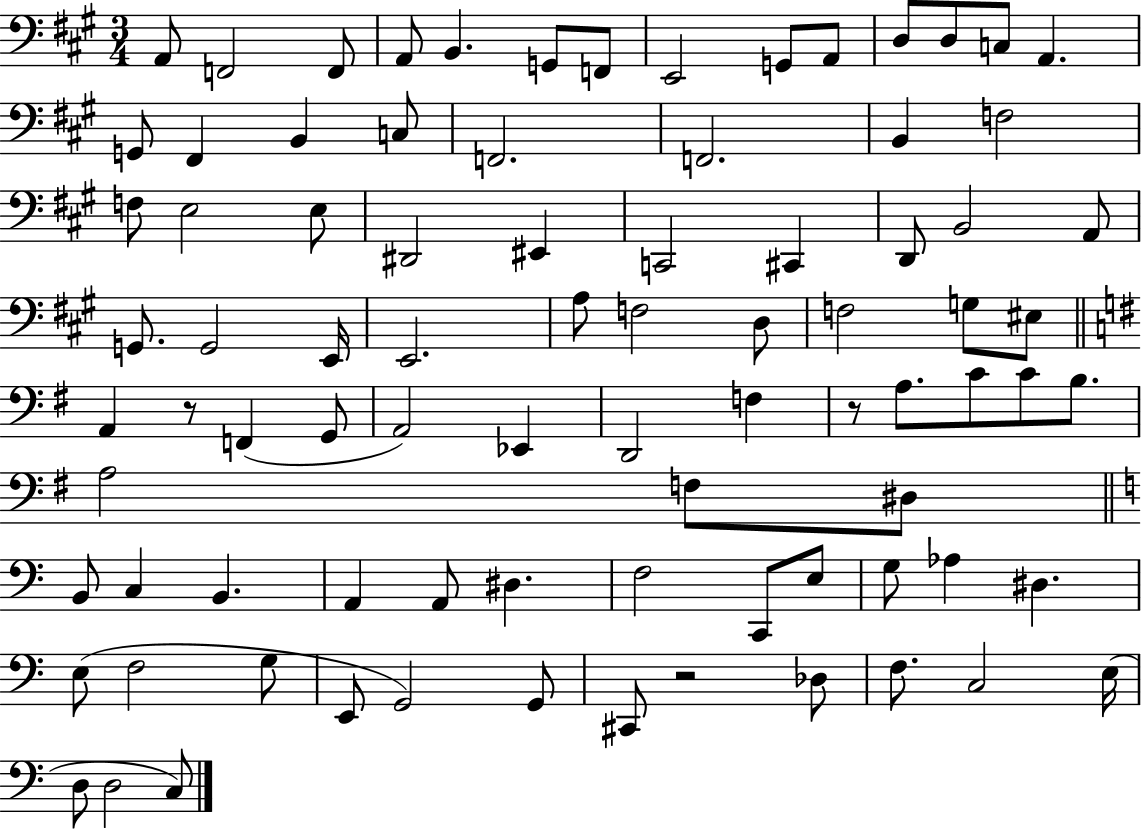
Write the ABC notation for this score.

X:1
T:
M:3/4
L:1/8
K:A clef=bass
A,, =F,,4 =F,, | A,, B,,3 =G,, =F,, | E,,4 =G,, A,, | D, D, =C, A,,3 |
=G,, F,,2 B,,2 =C, | =F,,6 | =F,,6 | B,,2 =F,4 |
=F, E,4 E, | ^D,,4 ^E,,2 | =C,,4 ^C,,2 | D,, B,,4 A,, |
=G,,3/2 =G,,4 E,,/2 | E,,6 | A, =F,4 D, | =F,4 =G, ^E, ||
K:G clef=bass
A,,2 z (=F,,2 G,, | A,,4) _E,,2 | D,,4 =F,2 | z A,3/2 C C B,3/2 |
A,4 =F, ^D, ||
K:Am clef=bass
B,, C,2 B,,3 | A,,2 A,, ^D,3 | F,4 C,, E, | G, _A,2 ^D,3 |
(E, F,4 G, | E,, G,,4) G,, | ^C,, z4 _D, | F,3/2 C,4 (E,/2 |
D, D,4 C,) |]